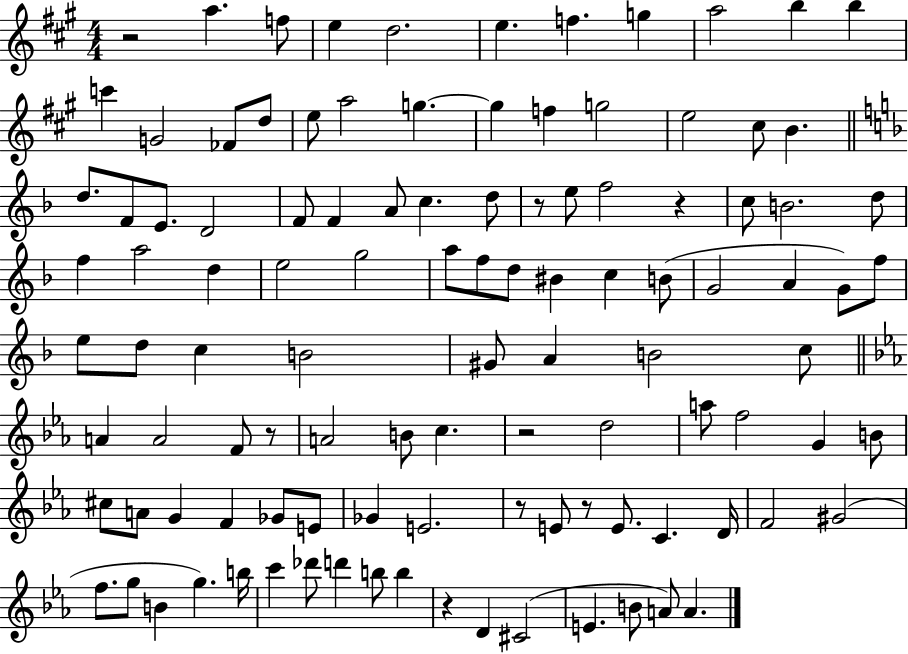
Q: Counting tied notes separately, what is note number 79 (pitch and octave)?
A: E4